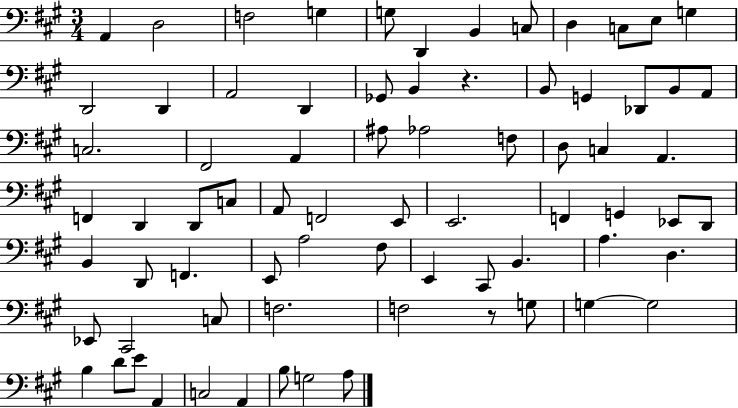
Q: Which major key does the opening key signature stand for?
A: A major